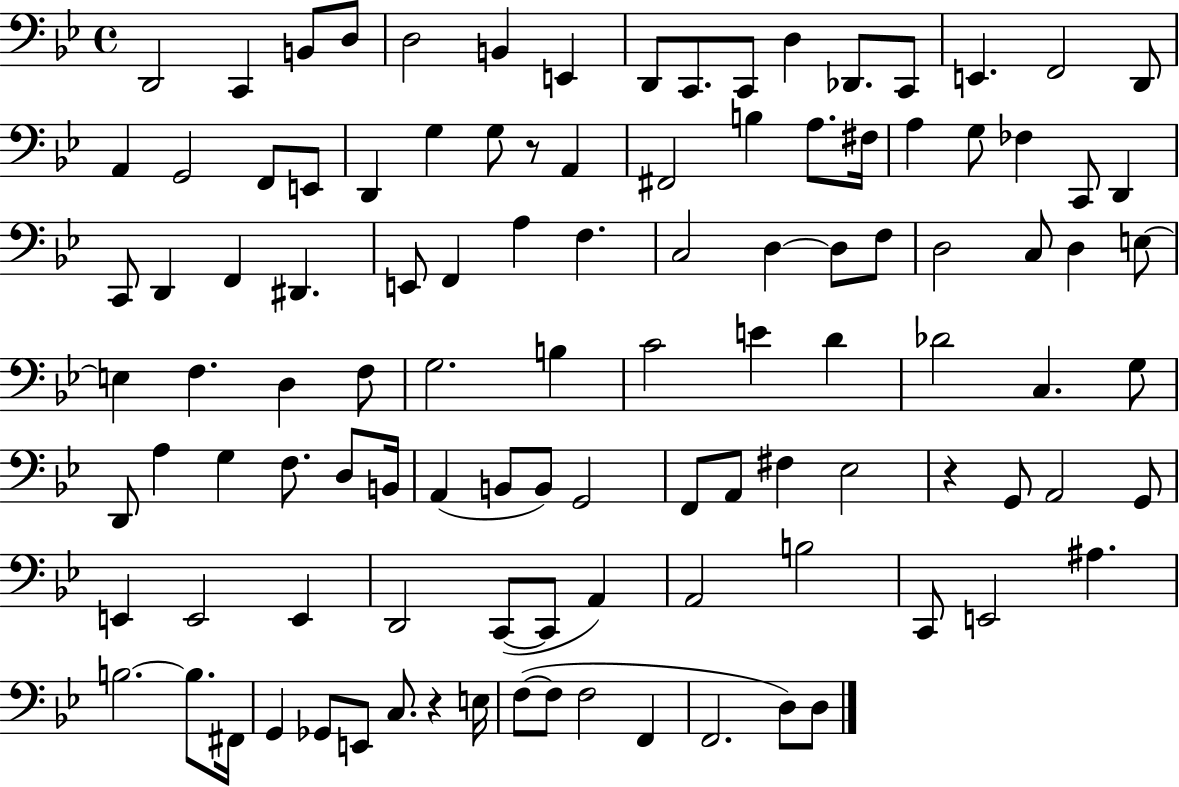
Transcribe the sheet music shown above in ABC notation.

X:1
T:
M:C
L:1/8
K:Bb clef=bass
D,,4 C,,2 =B,, D, | D,4 =B,,2 =E,,2 | D,, C,,3/2 C,, D,2 _D,,3/2 C,, | =E,,3 F,,4 D,, |
A,,2 G,,4 F,, =E,, | D,,2 G,2 G, z A,,2 | ^F,,4 =B,2 A,3/2 ^F,/2 | A,2 G, _F,2 C,, D,,2 |
C,, D,,2 F,,2 ^D,,3 | =E,, F,,2 A,2 F,3 | C,4 D,2- D, F, | D,4 C, D,2 =E,- |
=E,2 F,3 D,2 F, | G,6 =B,2 | C4 =E2 D2 | _D4 C,3 G, |
D,, A,2 G,2 F,3/2 D, =B,,/2 | (A,,2 =B,, =B,,) G,,4 | F,, A,, ^F,2 E,4 | z2 G,, A,,4 G,, |
=E,,2 =E,,4 =E,,2 | D,,4 (C,,- C,, A,,2) | A,,4 =B,4 | C,, =E,,4 ^A,3 |
=B,6- =B,3/2 ^F,,/2 | G,,2 _G,, =E,, C,3/2 z2 =E,/2 | (F,- F, F,4 F,,2 | F,,6 D,) D, |]